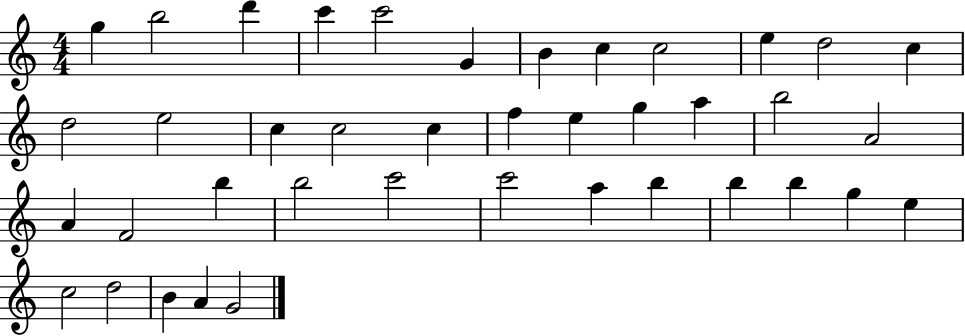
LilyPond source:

{
  \clef treble
  \numericTimeSignature
  \time 4/4
  \key c \major
  g''4 b''2 d'''4 | c'''4 c'''2 g'4 | b'4 c''4 c''2 | e''4 d''2 c''4 | \break d''2 e''2 | c''4 c''2 c''4 | f''4 e''4 g''4 a''4 | b''2 a'2 | \break a'4 f'2 b''4 | b''2 c'''2 | c'''2 a''4 b''4 | b''4 b''4 g''4 e''4 | \break c''2 d''2 | b'4 a'4 g'2 | \bar "|."
}